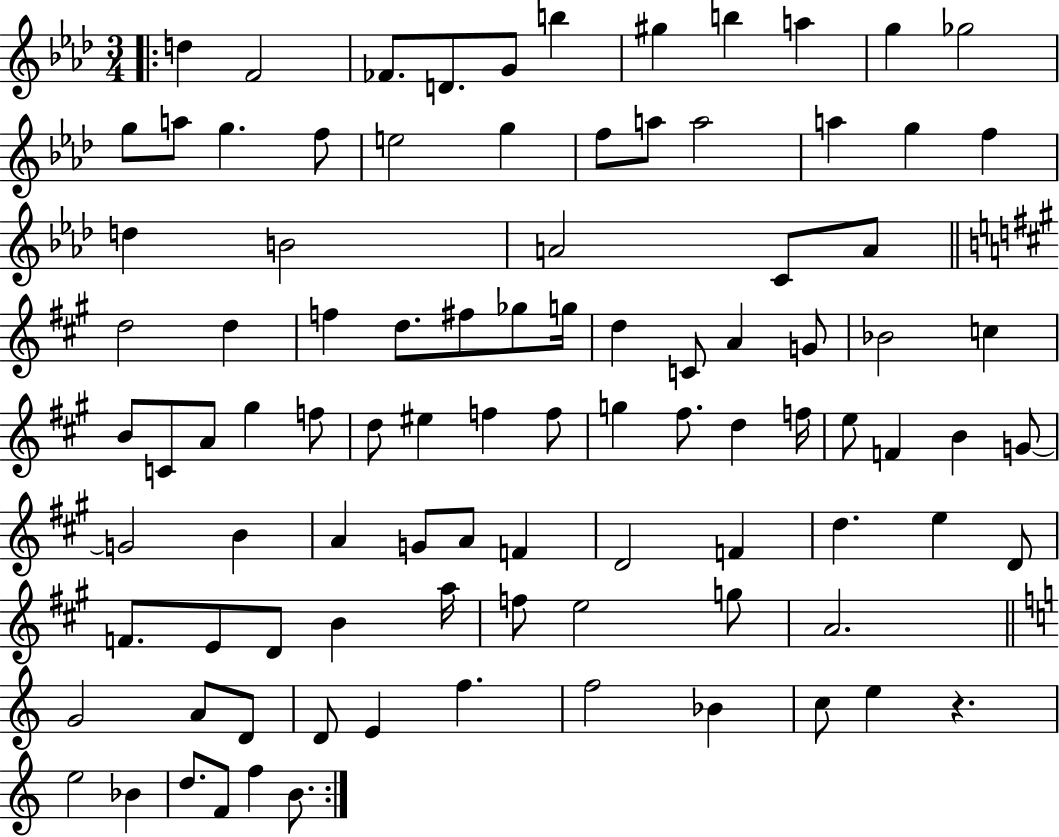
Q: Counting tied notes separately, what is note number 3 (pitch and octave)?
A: Fb4